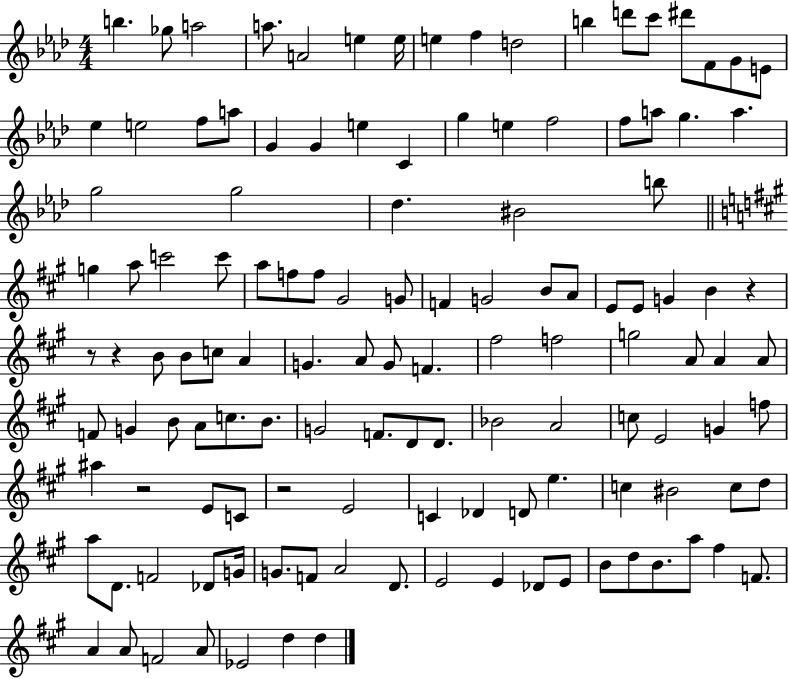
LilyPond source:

{
  \clef treble
  \numericTimeSignature
  \time 4/4
  \key aes \major
  b''4. ges''8 a''2 | a''8. a'2 e''4 e''16 | e''4 f''4 d''2 | b''4 d'''8 c'''8 dis'''8 f'8 g'8 e'8 | \break ees''4 e''2 f''8 a''8 | g'4 g'4 e''4 c'4 | g''4 e''4 f''2 | f''8 a''8 g''4. a''4. | \break g''2 g''2 | des''4. bis'2 b''8 | \bar "||" \break \key a \major g''4 a''8 c'''2 c'''8 | a''8 f''8 f''8 gis'2 g'8 | f'4 g'2 b'8 a'8 | e'8 e'8 g'4 b'4 r4 | \break r8 r4 b'8 b'8 c''8 a'4 | g'4. a'8 g'8 f'4. | fis''2 f''2 | g''2 a'8 a'4 a'8 | \break f'8 g'4 b'8 a'8 c''8. b'8. | g'2 f'8. d'8 d'8. | bes'2 a'2 | c''8 e'2 g'4 f''8 | \break ais''4 r2 e'8 c'8 | r2 e'2 | c'4 des'4 d'8 e''4. | c''4 bis'2 c''8 d''8 | \break a''8 d'8. f'2 des'8 g'16 | g'8. f'8 a'2 d'8. | e'2 e'4 des'8 e'8 | b'8 d''8 b'8. a''8 fis''4 f'8. | \break a'4 a'8 f'2 a'8 | ees'2 d''4 d''4 | \bar "|."
}